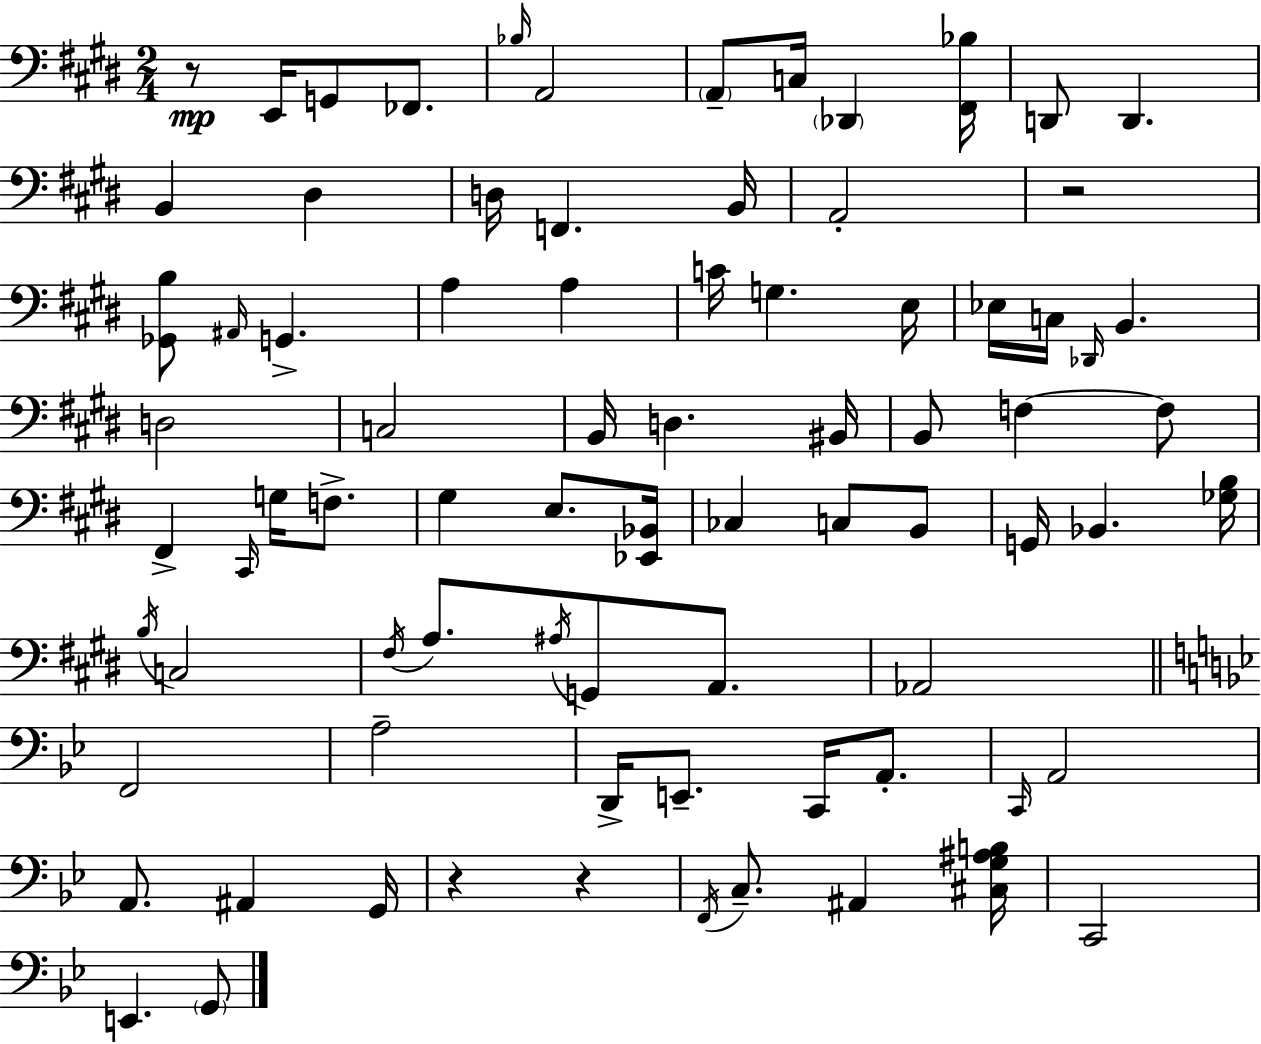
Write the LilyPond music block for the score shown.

{
  \clef bass
  \numericTimeSignature
  \time 2/4
  \key e \major
  r8\mp e,16 g,8 fes,8. | \grace { bes16 } a,2 | \parenthesize a,8-- c16 \parenthesize des,4 <fis, bes>16 | d,8 d,4. | \break b,4 dis4 | d16 f,4. b,16 | a,2-. | r2 | \break <ges, b>8 \grace { ais,16 } g,4.-> | a4 a4 | c'16 g4. e16 | ees16 c16 \grace { des,16 } b,4. | \break d2 | c2 | b,16 d4. bis,16 | b,8 f4~ f8 | \break fis,4-> \grace { cis,16 } g16 f8.-> | gis4 e8. <ees, bes,>16 | ces4 c8 b,8 | g,16 bes,4. <ges b>16 | \break \acciaccatura { b16 } c2 | \acciaccatura { fis16 } a8. \acciaccatura { ais16 } g,8 a,8. | aes,2 | \bar "||" \break \key g \minor f,2 | a2-- | d,16-> e,8.-- c,16 a,8.-. | \grace { c,16 } a,2 | \break a,8. ais,4 g,16 | r4 r4 | \acciaccatura { f,16 } c8.-- ais,4 <cis g ais b>16 | c,2 | \break e,4. \parenthesize g,8 | \bar "|."
}